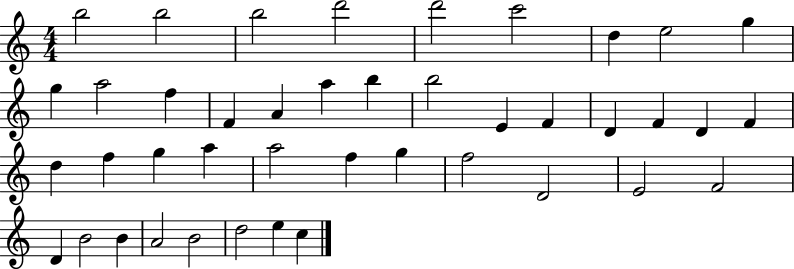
B5/h B5/h B5/h D6/h D6/h C6/h D5/q E5/h G5/q G5/q A5/h F5/q F4/q A4/q A5/q B5/q B5/h E4/q F4/q D4/q F4/q D4/q F4/q D5/q F5/q G5/q A5/q A5/h F5/q G5/q F5/h D4/h E4/h F4/h D4/q B4/h B4/q A4/h B4/h D5/h E5/q C5/q